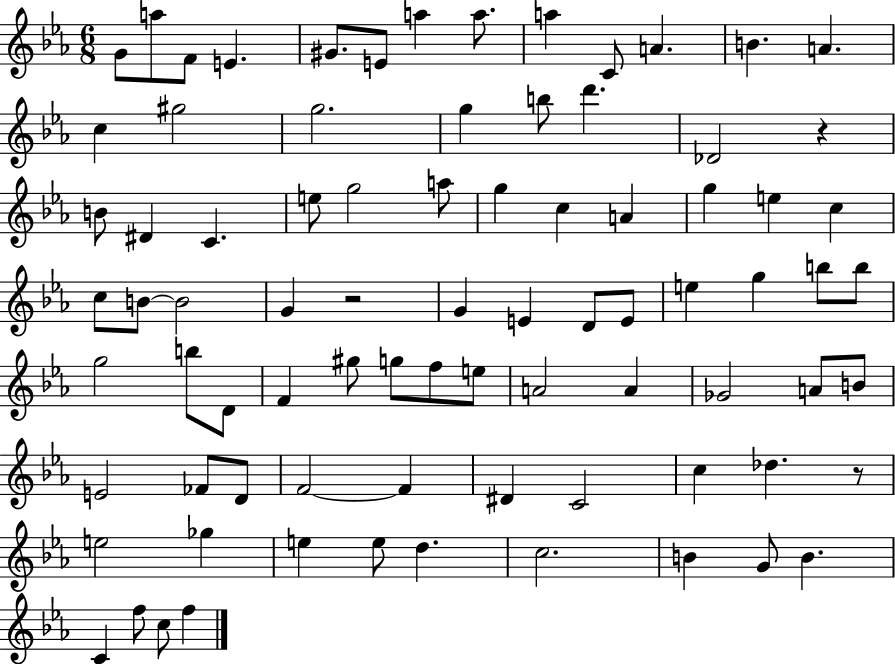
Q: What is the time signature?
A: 6/8